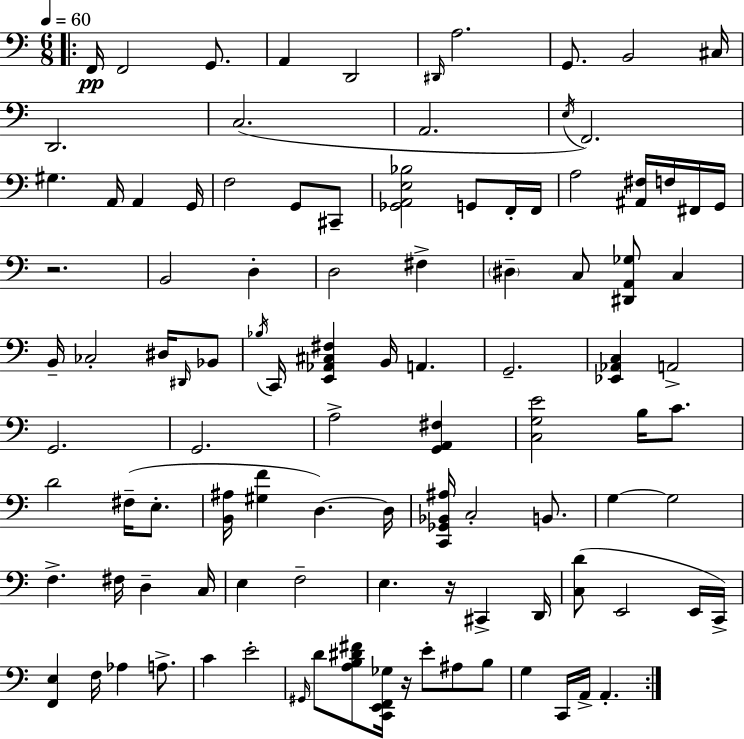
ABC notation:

X:1
T:
M:6/8
L:1/8
Q:1/4=60
K:Am clef=bass
|: !pp!F,,/2 F,,4 G,,3/2 | A,,2 D,,4 | {^D,,/2} A,6 | G,,3/2 B,,4 ^C,/2 |
D,,6 | (C,6 | A,,6 | {/E,/2} F,,6) |
^G,3 A,,/2 A,,2 =G,,/2 | F,4 G,, !tenuto!^C,, | [_G,,A,,E,_B,]4 =G,, .F,,/2 F,,/2 | A,4 [^A,,^F,]/2 =F,/2 ^F,,/2 G,,/2 |
z6 | B,,4 .D,2 | D,4 !accent!^F,2 | !tenuto!^D,2 C, [^D,,A,,_G,] C,2 |
!tenuto!B,,/2 ._C,4 ^D,/2 {^D,,/2} _B,, | {/_B,/2} C,,/2 [E,,_A,,^C,^F,]2 =B,,/2 =A,,3 | !tenuto!G,,6 | [_E,,_A,,C,]2 !accent!=A,,4 |
G,,6 | G,,6 | !accent!A,4 [G,,A,,^F,]2 | [C,G,E]4 B,/2 C3/2 |
D4 (!tenuto!^F,/2 .E,3/2 | [B,,^A,]/2 [^G,F]2 D,3-) D,/2 | [C,,_G,,_B,,^A,]/2 .C,4 =B,,3/2 | G,2- G,4 |
!accent!F,3 ^F,/2 !tenuto!D,2 C,/2 | E,2 !tenuto!F,4 | E,3 z/2 !accent!^C,,2 D,,/2 | ([C,D] E,,4 E,,/2 !accent!C,,/2) |
[F,,E,]2 F,/2 _A,2 !accent!=A,3/2 | C2 .E4 | {^G,,/2} D [A,B,^D^F] [C,,E,,=F,,_G,]/2 z/2 .E ^A, B, | G,2 C,,/2 !accent!A,,/2 .A,,3 :|